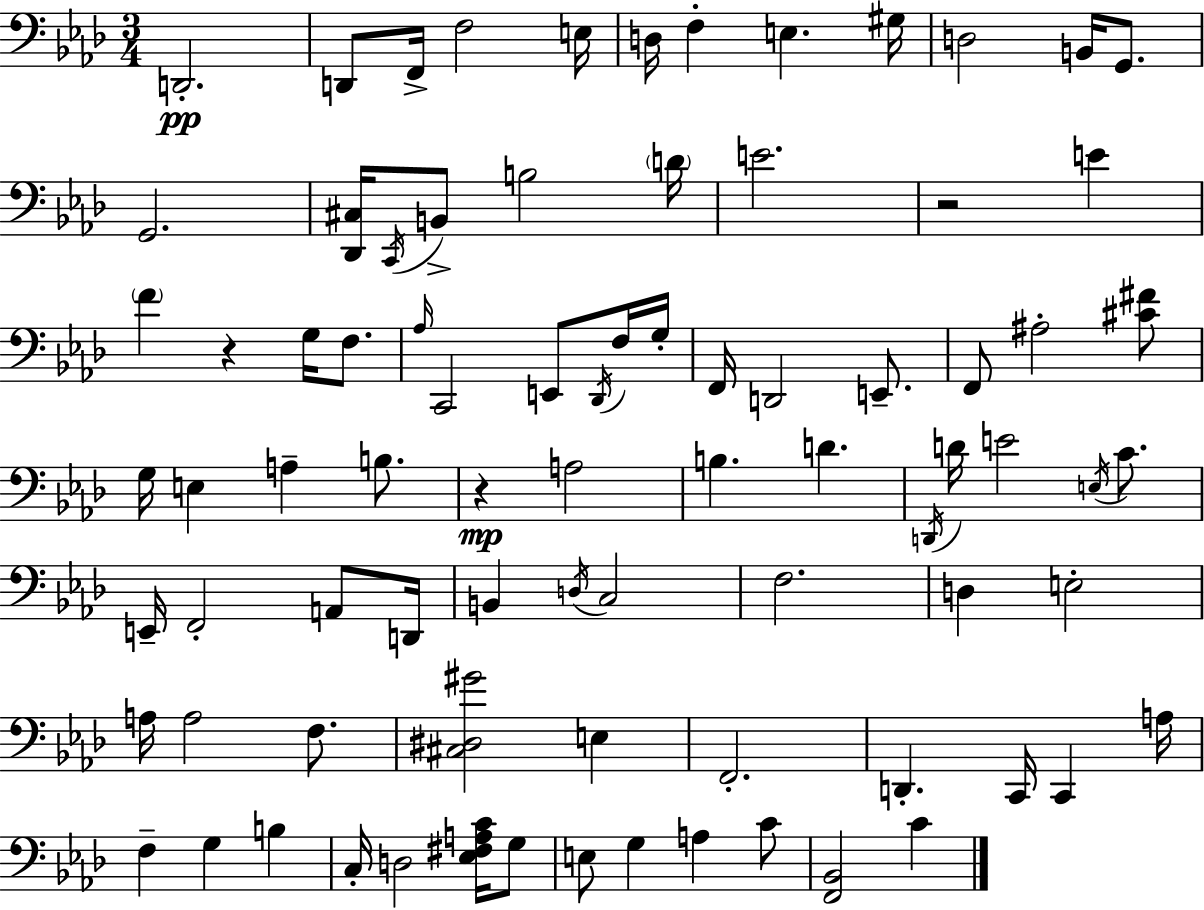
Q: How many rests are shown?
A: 3